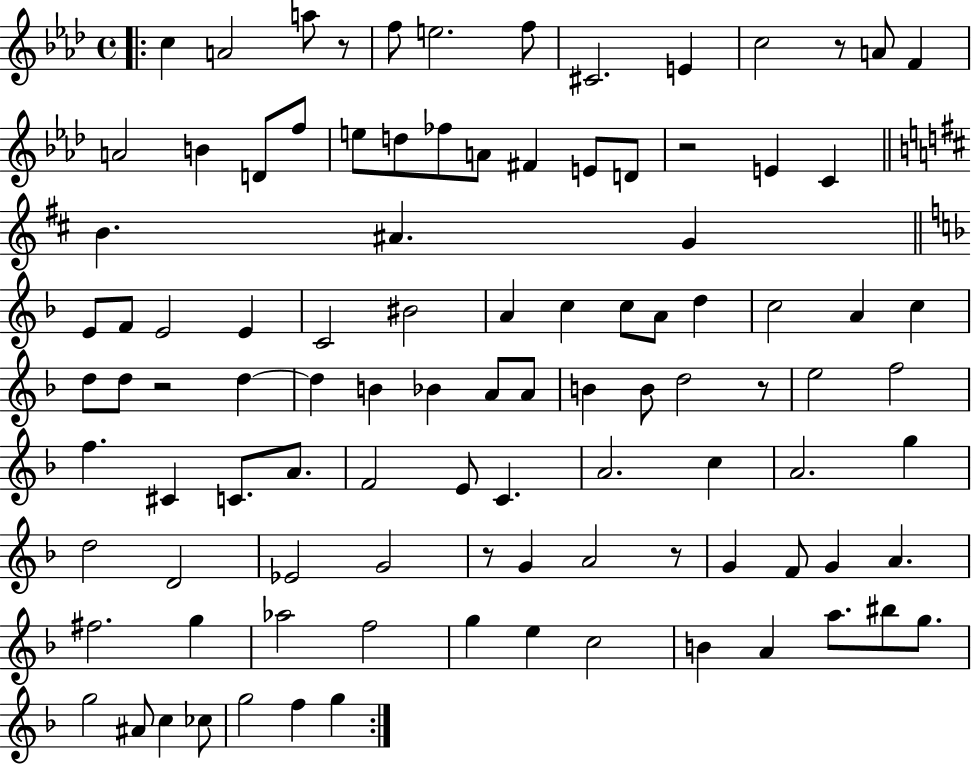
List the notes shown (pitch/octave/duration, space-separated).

C5/q A4/h A5/e R/e F5/e E5/h. F5/e C#4/h. E4/q C5/h R/e A4/e F4/q A4/h B4/q D4/e F5/e E5/e D5/e Fb5/e A4/e F#4/q E4/e D4/e R/h E4/q C4/q B4/q. A#4/q. G4/q E4/e F4/e E4/h E4/q C4/h B#4/h A4/q C5/q C5/e A4/e D5/q C5/h A4/q C5/q D5/e D5/e R/h D5/q D5/q B4/q Bb4/q A4/e A4/e B4/q B4/e D5/h R/e E5/h F5/h F5/q. C#4/q C4/e. A4/e. F4/h E4/e C4/q. A4/h. C5/q A4/h. G5/q D5/h D4/h Eb4/h G4/h R/e G4/q A4/h R/e G4/q F4/e G4/q A4/q. F#5/h. G5/q Ab5/h F5/h G5/q E5/q C5/h B4/q A4/q A5/e. B#5/e G5/e. G5/h A#4/e C5/q Cb5/e G5/h F5/q G5/q